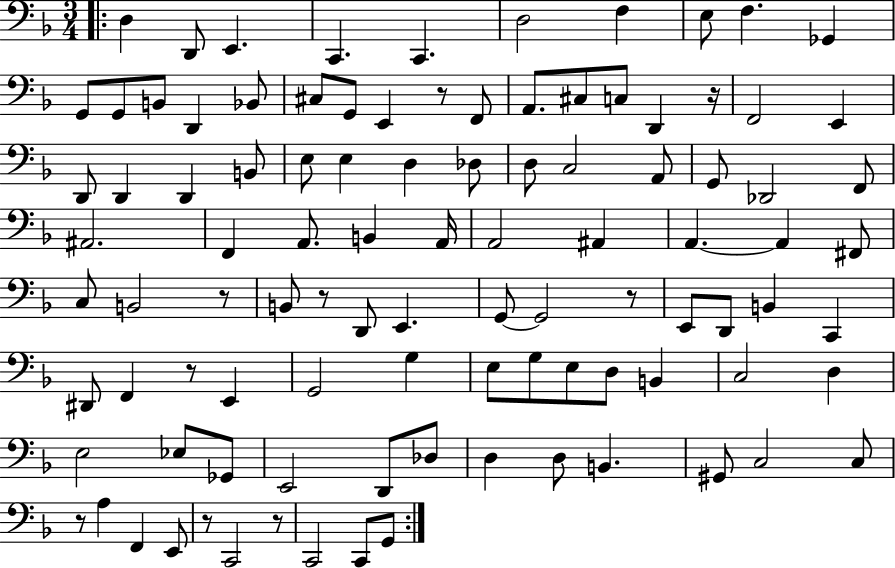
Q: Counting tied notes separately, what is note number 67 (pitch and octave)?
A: G3